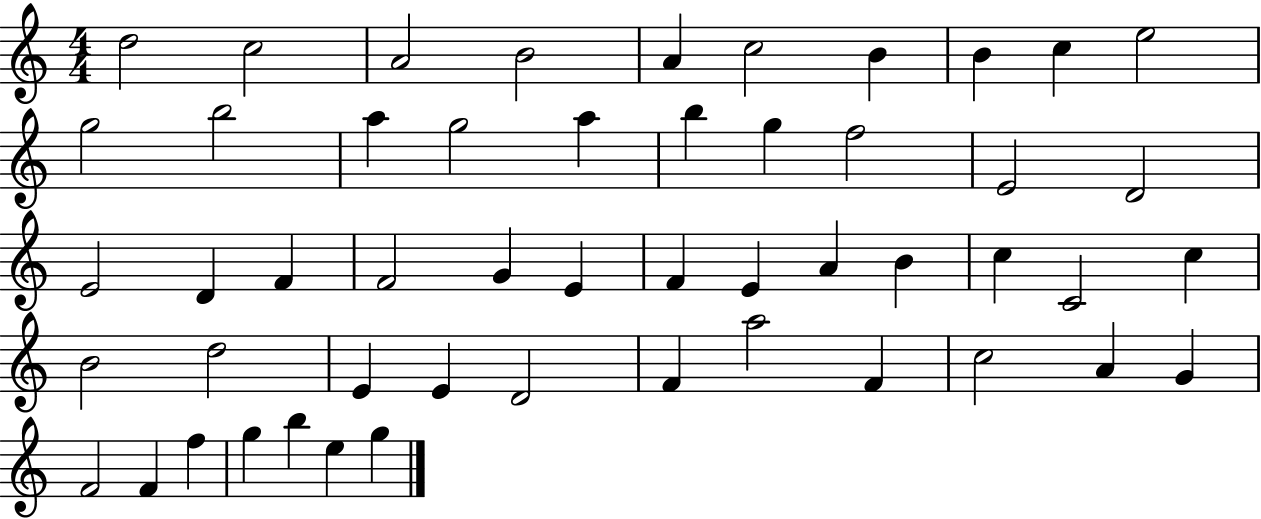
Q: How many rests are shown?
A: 0